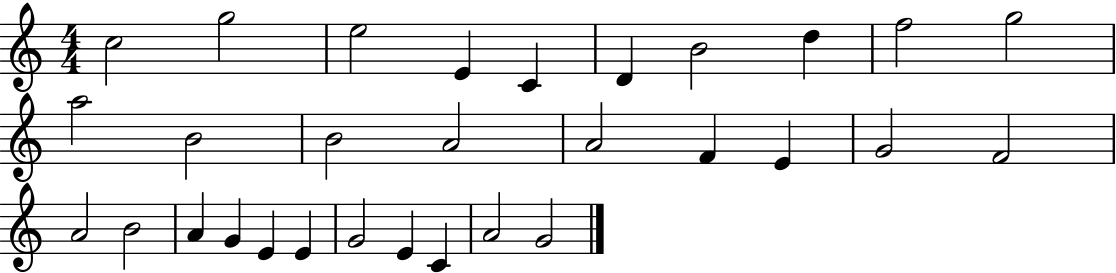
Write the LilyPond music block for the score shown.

{
  \clef treble
  \numericTimeSignature
  \time 4/4
  \key c \major
  c''2 g''2 | e''2 e'4 c'4 | d'4 b'2 d''4 | f''2 g''2 | \break a''2 b'2 | b'2 a'2 | a'2 f'4 e'4 | g'2 f'2 | \break a'2 b'2 | a'4 g'4 e'4 e'4 | g'2 e'4 c'4 | a'2 g'2 | \break \bar "|."
}